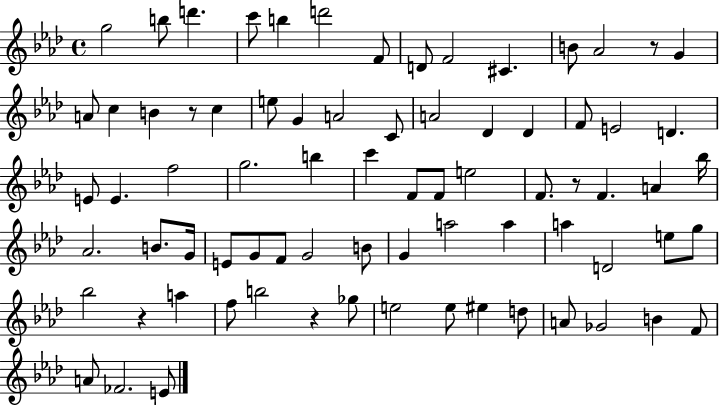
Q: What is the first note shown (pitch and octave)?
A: G5